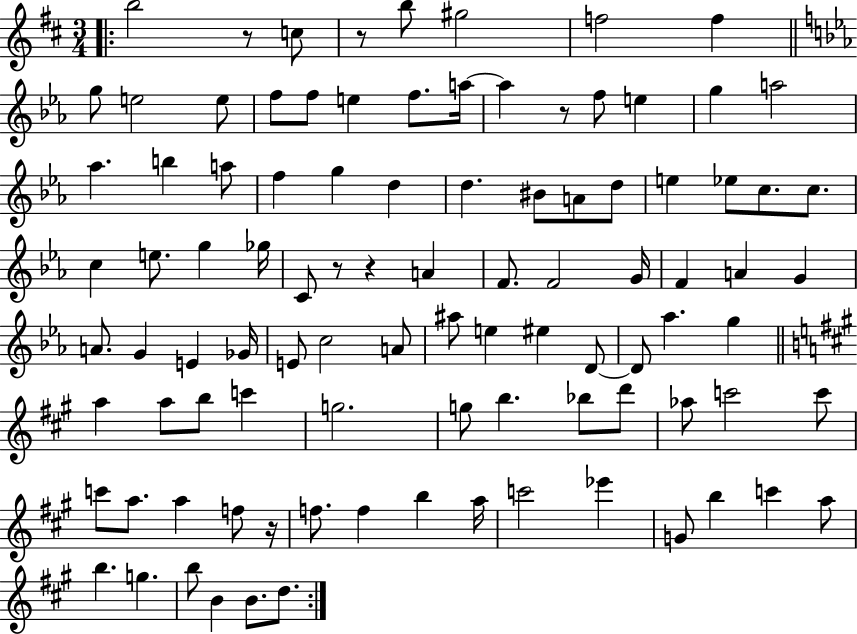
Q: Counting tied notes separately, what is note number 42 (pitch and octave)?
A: G4